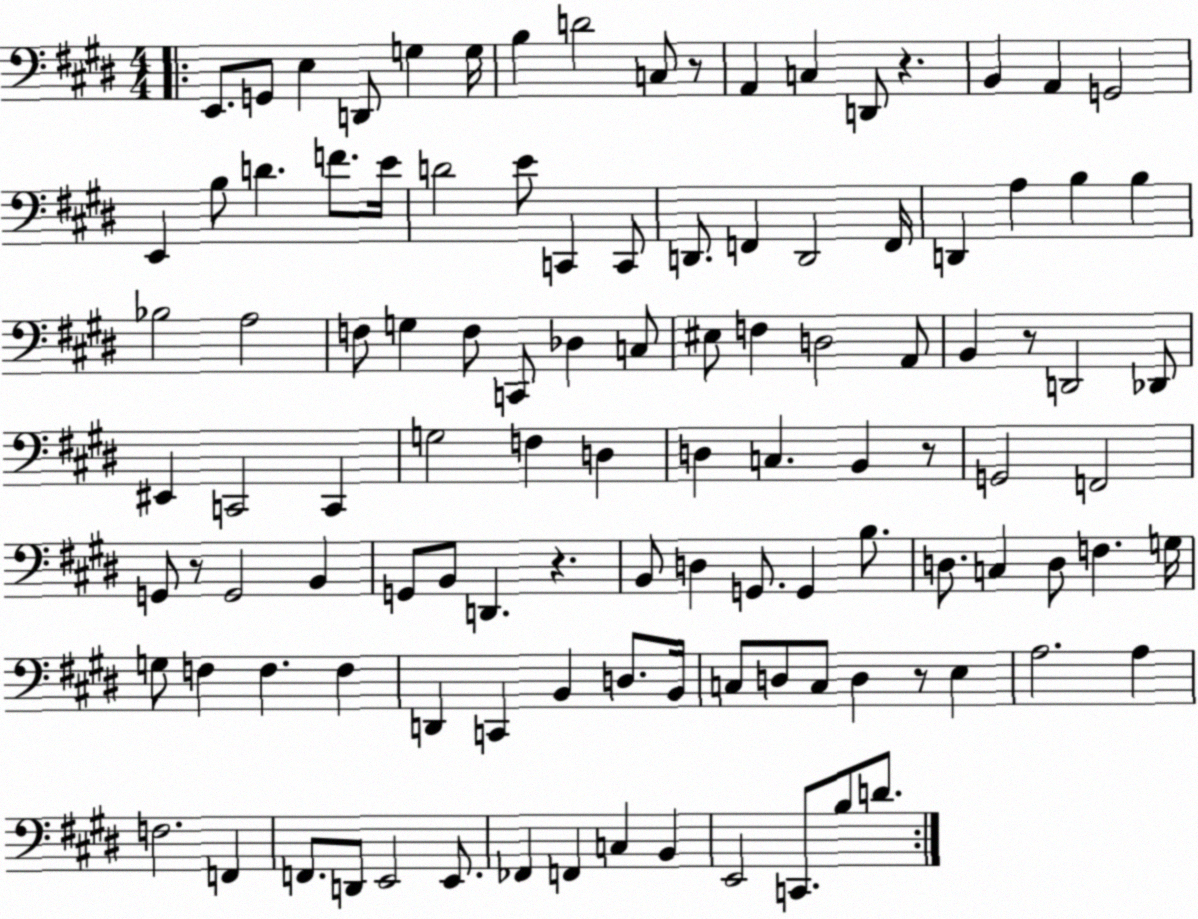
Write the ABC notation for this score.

X:1
T:
M:4/4
L:1/8
K:E clef=bass
|: E,,3/2 =G,, E,2 =D,, =G,2 =G,/2 | B,2 =D4 =C, z | A,,2 =C,2 =D,, z3 | B,,2 A,,2 =G,,4 |
E,,2 B, =D3 =F3/2 E/2 | =D4 E =C,,2 =C,, | =D,,3/2 =F,,2 =D,,4 =F,,/2 | =D,,2 A,2 B,2 B,2 |
_B,4 A,4 | =F, =G,2 =F, =C,, _D,2 =C, | ^E, =F,2 =D,4 A,, | B,,2 z =D,,4 _D,, |
^E,,2 =C,,4 =C,,2 | =G,4 =F,2 =D,2 | =D,2 =C,3 B,,2 z | =G,,4 =F,,4 |
=G,, z =G,,4 B,,2 | =G,, B,, =D,,3 z3 | B,, =D,2 =G,,3/2 =G,,2 B,3/2 | =D,3/2 =C,2 =D, =F,3 =G,/2 |
=G, =F,2 =F,3 =F,2 | =D,,2 =C,,2 B,,2 =D,3/2 B,,/2 | =C, =D, =C, =D,2 z E,2 | A,6 A,2 |
=F,6 =F,,2 | =F,,3/2 =D,, E,,4 E,,3/2 | _F,,2 =F,,2 =C,2 B,,2 | E,,4 =C,,3/2 B, =D3/2 :|